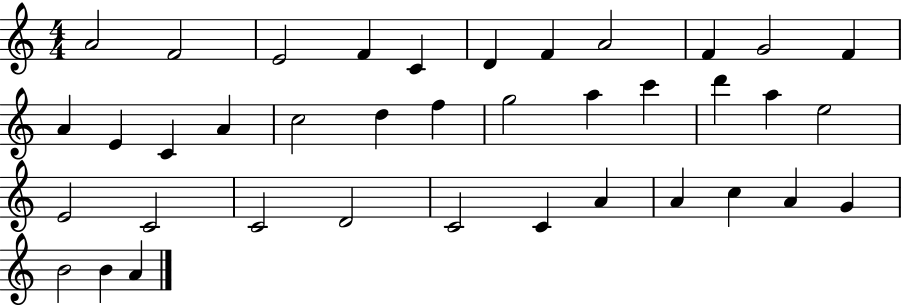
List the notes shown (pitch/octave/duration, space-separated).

A4/h F4/h E4/h F4/q C4/q D4/q F4/q A4/h F4/q G4/h F4/q A4/q E4/q C4/q A4/q C5/h D5/q F5/q G5/h A5/q C6/q D6/q A5/q E5/h E4/h C4/h C4/h D4/h C4/h C4/q A4/q A4/q C5/q A4/q G4/q B4/h B4/q A4/q